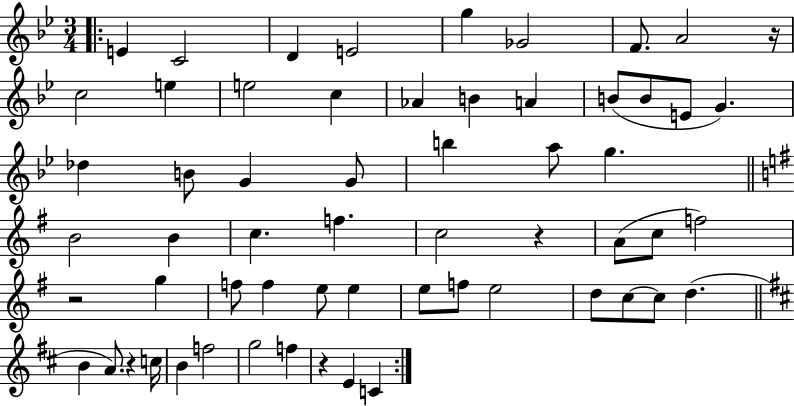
{
  \clef treble
  \numericTimeSignature
  \time 3/4
  \key bes \major
  \repeat volta 2 { \bar ".|:" e'4 c'2 | d'4 e'2 | g''4 ges'2 | f'8. a'2 r16 | \break c''2 e''4 | e''2 c''4 | aes'4 b'4 a'4 | b'8( b'8 e'8 g'4.) | \break des''4 b'8 g'4 g'8 | b''4 a''8 g''4. | \bar "||" \break \key g \major b'2 b'4 | c''4. f''4. | c''2 r4 | a'8( c''8 f''2) | \break r2 g''4 | f''8 f''4 e''8 e''4 | e''8 f''8 e''2 | d''8 c''8~ c''8 d''4.( | \break \bar "||" \break \key d \major b'4 a'8.) r4 c''16 | b'4 f''2 | g''2 f''4 | r4 e'4 c'4 | \break }
}